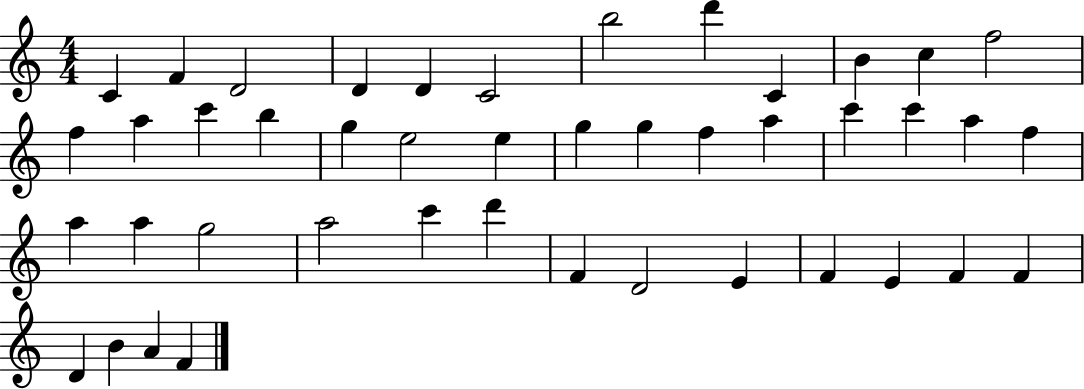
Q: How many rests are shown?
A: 0